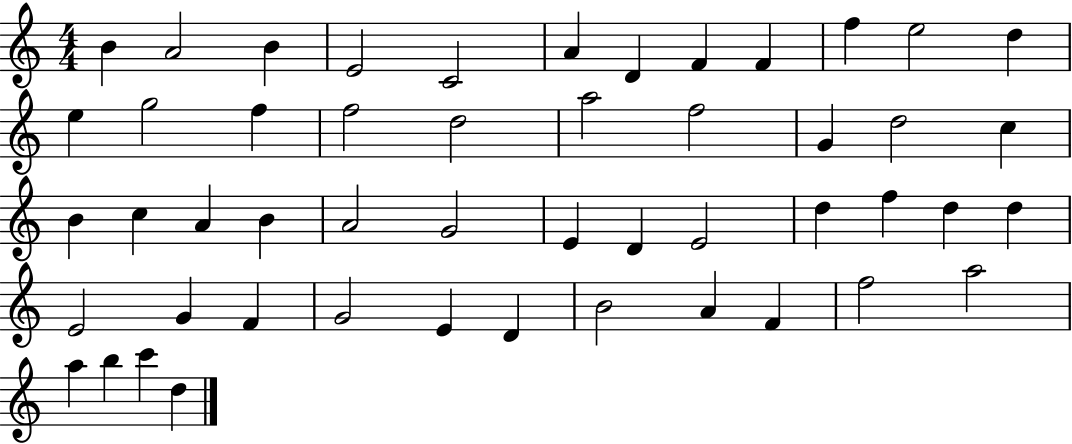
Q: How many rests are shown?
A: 0